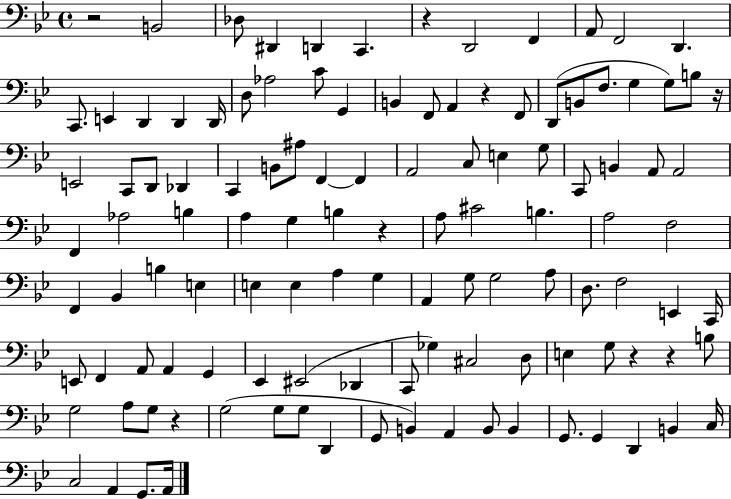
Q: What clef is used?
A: bass